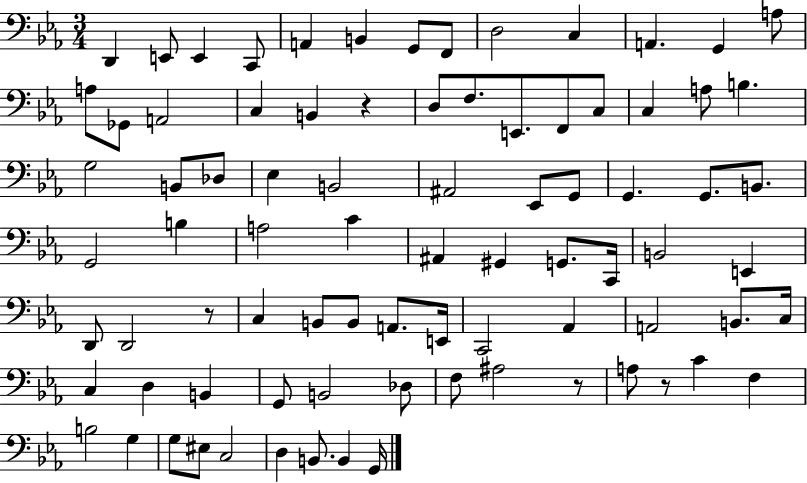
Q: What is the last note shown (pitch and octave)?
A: G2